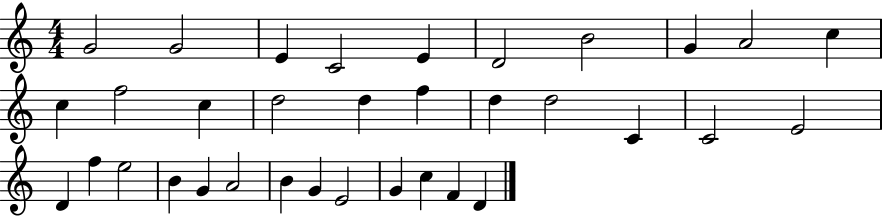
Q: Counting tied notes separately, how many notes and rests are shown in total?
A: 34